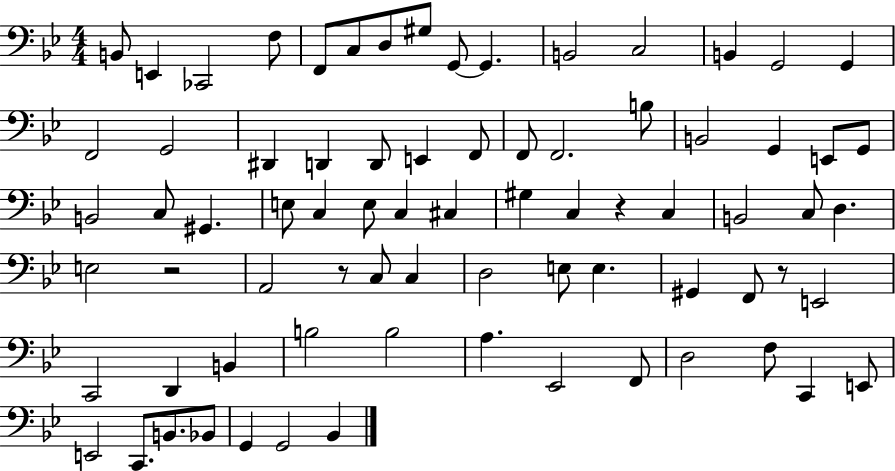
B2/e E2/q Cb2/h F3/e F2/e C3/e D3/e G#3/e G2/e G2/q. B2/h C3/h B2/q G2/h G2/q F2/h G2/h D#2/q D2/q D2/e E2/q F2/e F2/e F2/h. B3/e B2/h G2/q E2/e G2/e B2/h C3/e G#2/q. E3/e C3/q E3/e C3/q C#3/q G#3/q C3/q R/q C3/q B2/h C3/e D3/q. E3/h R/h A2/h R/e C3/e C3/q D3/h E3/e E3/q. G#2/q F2/e R/e E2/h C2/h D2/q B2/q B3/h B3/h A3/q. Eb2/h F2/e D3/h F3/e C2/q E2/e E2/h C2/e. B2/e. Bb2/e G2/q G2/h Bb2/q